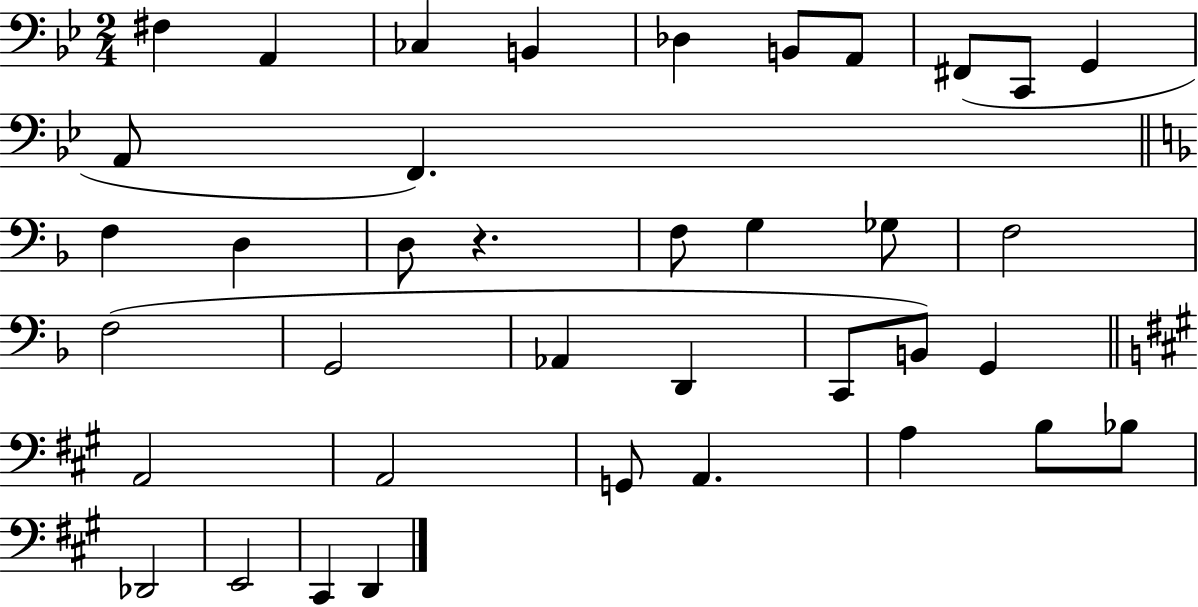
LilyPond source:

{
  \clef bass
  \numericTimeSignature
  \time 2/4
  \key bes \major
  fis4 a,4 | ces4 b,4 | des4 b,8 a,8 | fis,8( c,8 g,4 | \break a,8 f,4.) | \bar "||" \break \key f \major f4 d4 | d8 r4. | f8 g4 ges8 | f2 | \break f2( | g,2 | aes,4 d,4 | c,8 b,8) g,4 | \break \bar "||" \break \key a \major a,2 | a,2 | g,8 a,4. | a4 b8 bes8 | \break des,2 | e,2 | cis,4 d,4 | \bar "|."
}